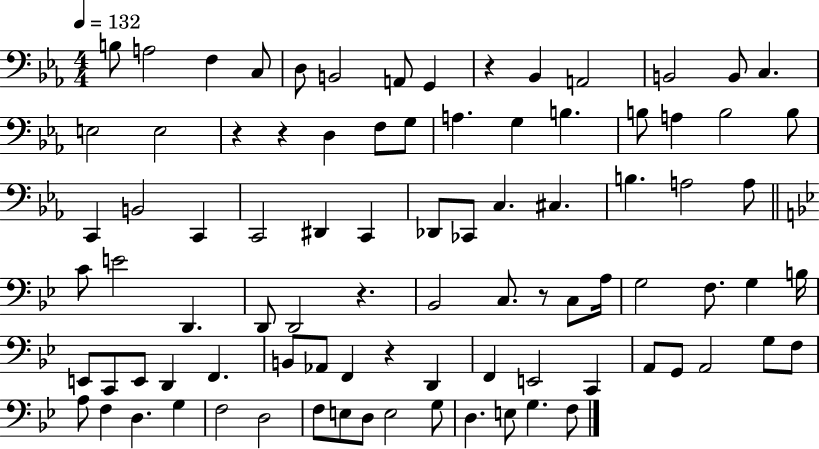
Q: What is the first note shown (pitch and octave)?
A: B3